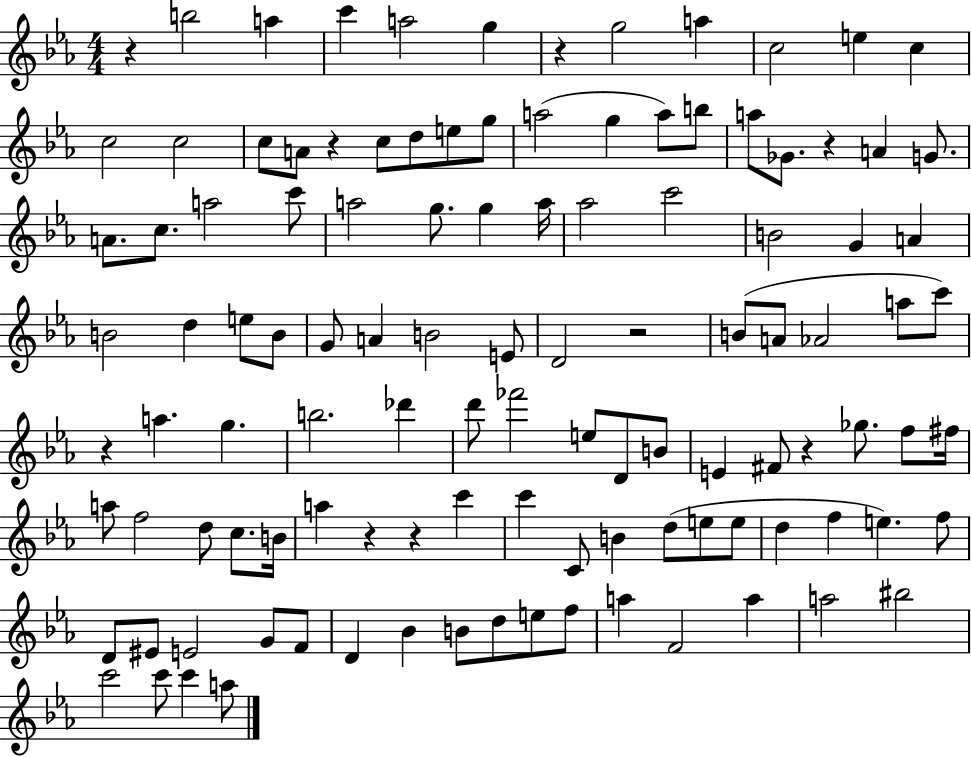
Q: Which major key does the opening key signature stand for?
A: Eb major